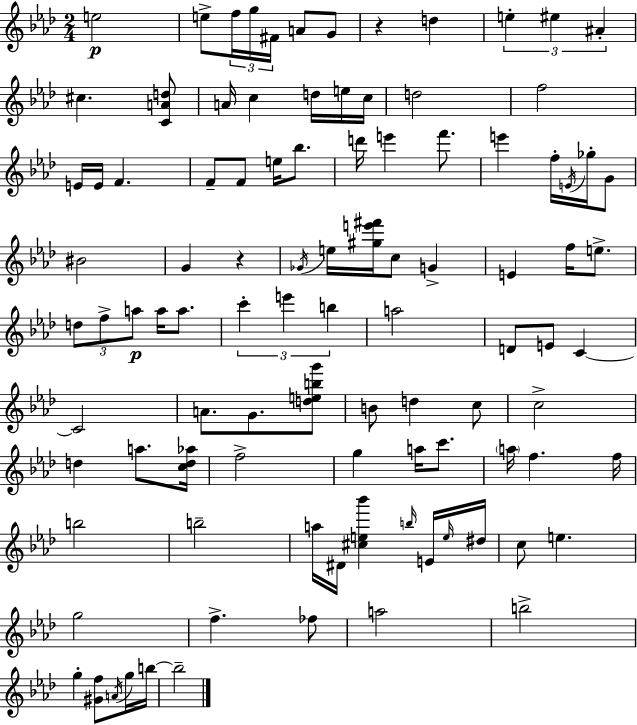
E5/h E5/e 3(F5/s G5/s F#4/s) A4/e G4/e R/q D5/q 3(E5/q E#5/q A#4/q) C#5/q. [C4,A4,D5]/e A4/s C5/q D5/s E5/s C5/s D5/h F5/h E4/s E4/s F4/q. F4/e F4/e E5/s Bb5/e. D6/s E6/q F6/e. E6/q F5/s {E4/s} Gb5/s G4/e B#4/h G4/q R/q {Gb4/s} E5/s [G#5,E6,F#6]/s C5/e G4/q E4/q F5/s E5/e. 3(D5/e F5/e A5/e) A5/s A5/e. 3(C6/q E6/q B5/q) A5/h D4/e E4/e C4/q C4/h A4/e. G4/e. [D5,E5,B5,G6]/e B4/e D5/q C5/e C5/h D5/q A5/e. [C5,D5,Ab5]/s F5/h G5/q A5/s C6/e. A5/s F5/q. F5/s B5/h B5/h A5/s D#4/s [C#5,E5,Bb6]/q {B5/s} E4/s {E5/s} D#5/s C5/e E5/q. G5/h F5/q. Fb5/e A5/h B5/h G5/q [G#4,F5]/e {A4/s} G5/s B5/s B5/h